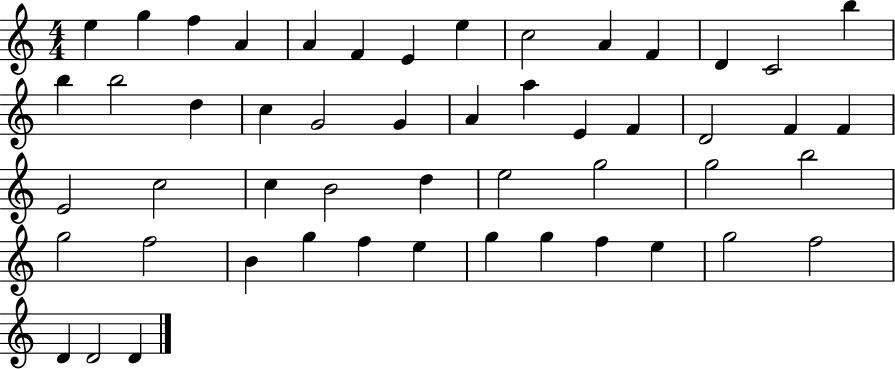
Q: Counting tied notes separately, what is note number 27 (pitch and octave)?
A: F4